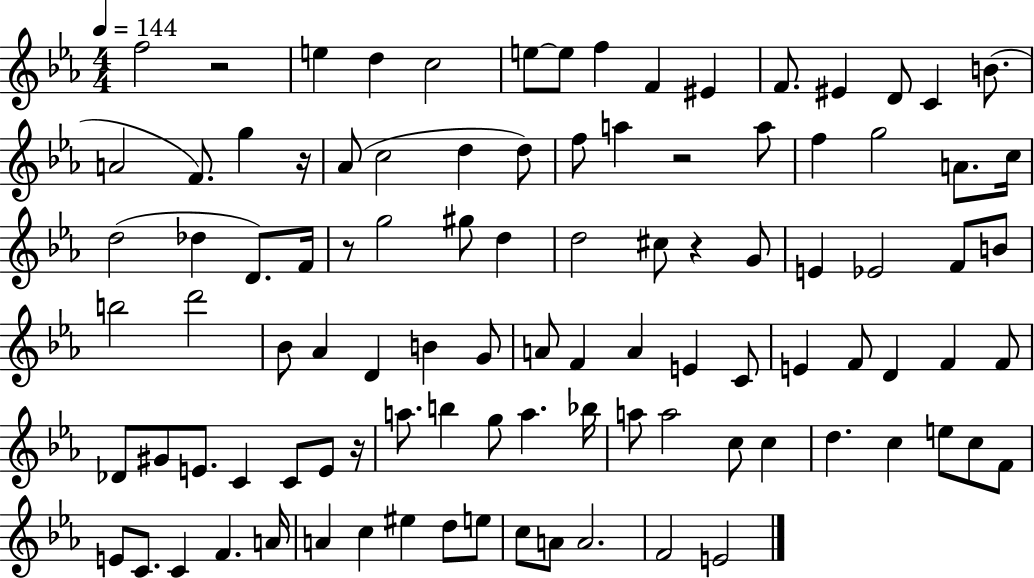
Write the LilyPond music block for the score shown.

{
  \clef treble
  \numericTimeSignature
  \time 4/4
  \key ees \major
  \tempo 4 = 144
  f''2 r2 | e''4 d''4 c''2 | e''8~ e''8 f''4 f'4 eis'4 | f'8. eis'4 d'8 c'4 b'8.( | \break a'2 f'8.) g''4 r16 | aes'8( c''2 d''4 d''8) | f''8 a''4 r2 a''8 | f''4 g''2 a'8. c''16 | \break d''2( des''4 d'8.) f'16 | r8 g''2 gis''8 d''4 | d''2 cis''8 r4 g'8 | e'4 ees'2 f'8 b'8 | \break b''2 d'''2 | bes'8 aes'4 d'4 b'4 g'8 | a'8 f'4 a'4 e'4 c'8 | e'4 f'8 d'4 f'4 f'8 | \break des'8 gis'8 e'8. c'4 c'8 e'8 r16 | a''8. b''4 g''8 a''4. bes''16 | a''8 a''2 c''8 c''4 | d''4. c''4 e''8 c''8 f'8 | \break e'8 c'8. c'4 f'4. a'16 | a'4 c''4 eis''4 d''8 e''8 | c''8 a'8 a'2. | f'2 e'2 | \break \bar "|."
}